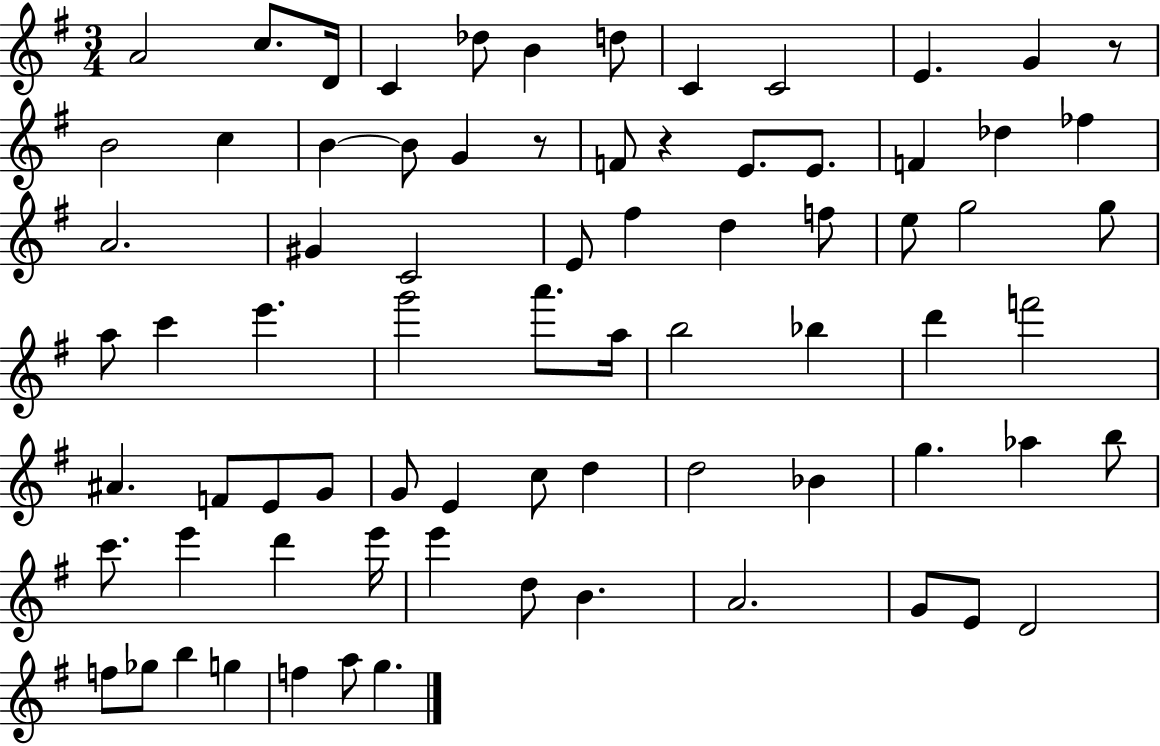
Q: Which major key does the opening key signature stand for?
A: G major